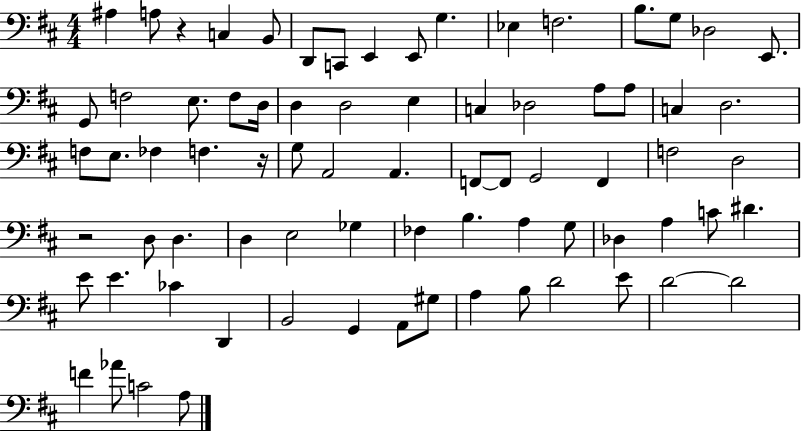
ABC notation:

X:1
T:
M:4/4
L:1/8
K:D clef=bass
^A,2 =A, z2 =C,2 B,, | D,, =C,, E,,2 E,, G,3 | _E,2 =F,6 | B,3/2 G, _D,4 E,,3/2 |
G,, =F,4 E,3/2 =F, D,/2 | D,2 D,4 E,2 | =C,2 _D,4 A, A, | =C,2 D,6 |
=F, E,3/2 _F,2 =F,3 z/2 | G, A,,4 A,,3 | =F,,- =F,, G,,4 =F,,2 | =F,4 D,4 |
z4 D, D,3 | D,2 E,4 _G,2 | _F,2 B,3 A,2 G, | _D,2 A,2 =C ^D3 |
E E3 _C2 D,,2 | B,,4 G,,2 A,, ^G, | A,2 B, D4 E | D4- D4 |
=F2 _A =C4 =A, |]